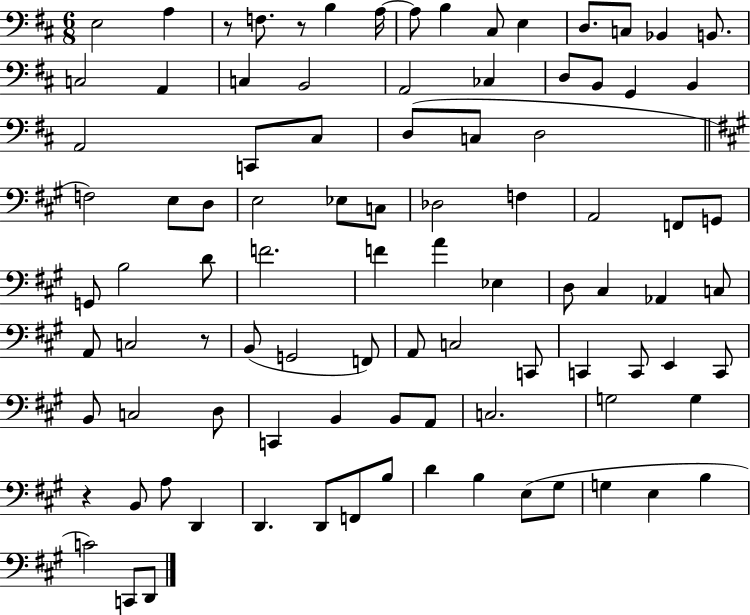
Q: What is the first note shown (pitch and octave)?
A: E3